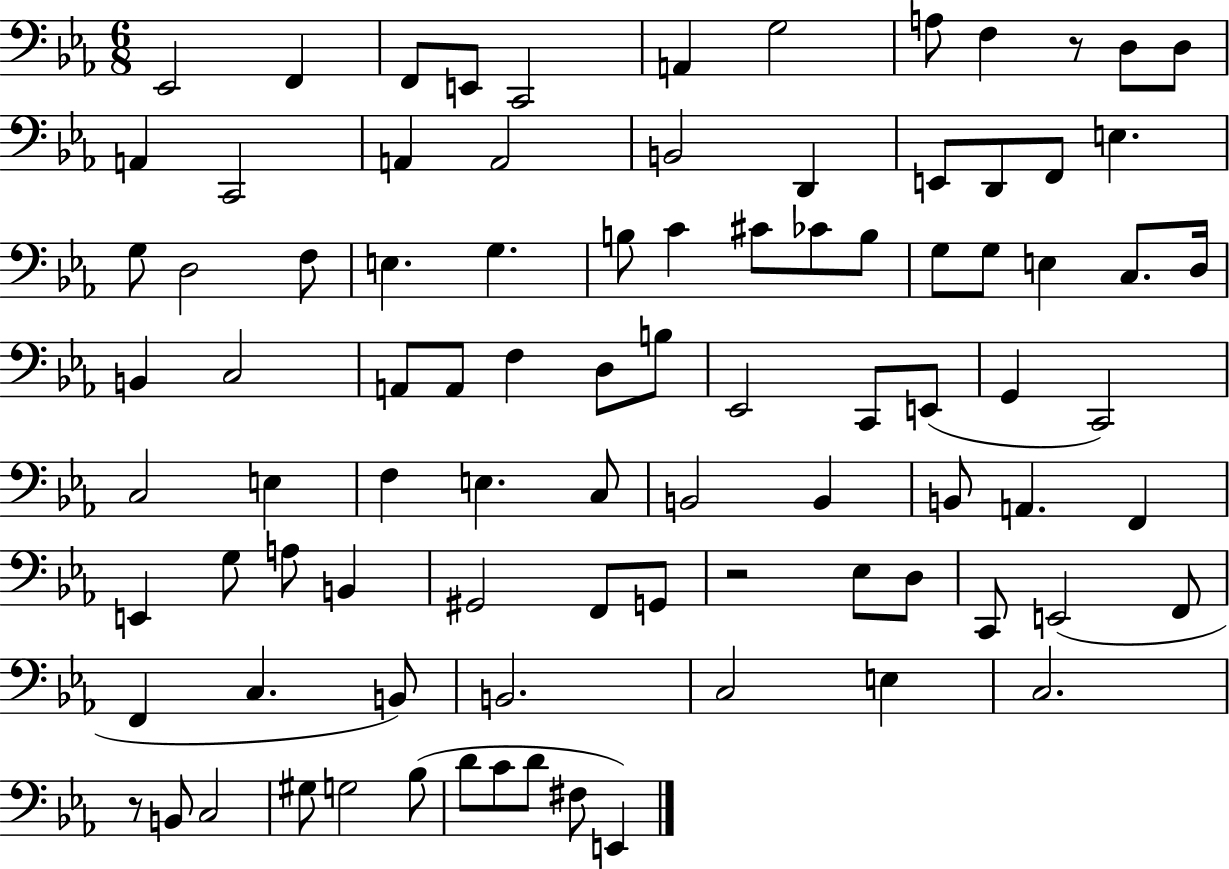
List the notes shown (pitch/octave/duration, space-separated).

Eb2/h F2/q F2/e E2/e C2/h A2/q G3/h A3/e F3/q R/e D3/e D3/e A2/q C2/h A2/q A2/h B2/h D2/q E2/e D2/e F2/e E3/q. G3/e D3/h F3/e E3/q. G3/q. B3/e C4/q C#4/e Cb4/e B3/e G3/e G3/e E3/q C3/e. D3/s B2/q C3/h A2/e A2/e F3/q D3/e B3/e Eb2/h C2/e E2/e G2/q C2/h C3/h E3/q F3/q E3/q. C3/e B2/h B2/q B2/e A2/q. F2/q E2/q G3/e A3/e B2/q G#2/h F2/e G2/e R/h Eb3/e D3/e C2/e E2/h F2/e F2/q C3/q. B2/e B2/h. C3/h E3/q C3/h. R/e B2/e C3/h G#3/e G3/h Bb3/e D4/e C4/e D4/e F#3/e E2/q